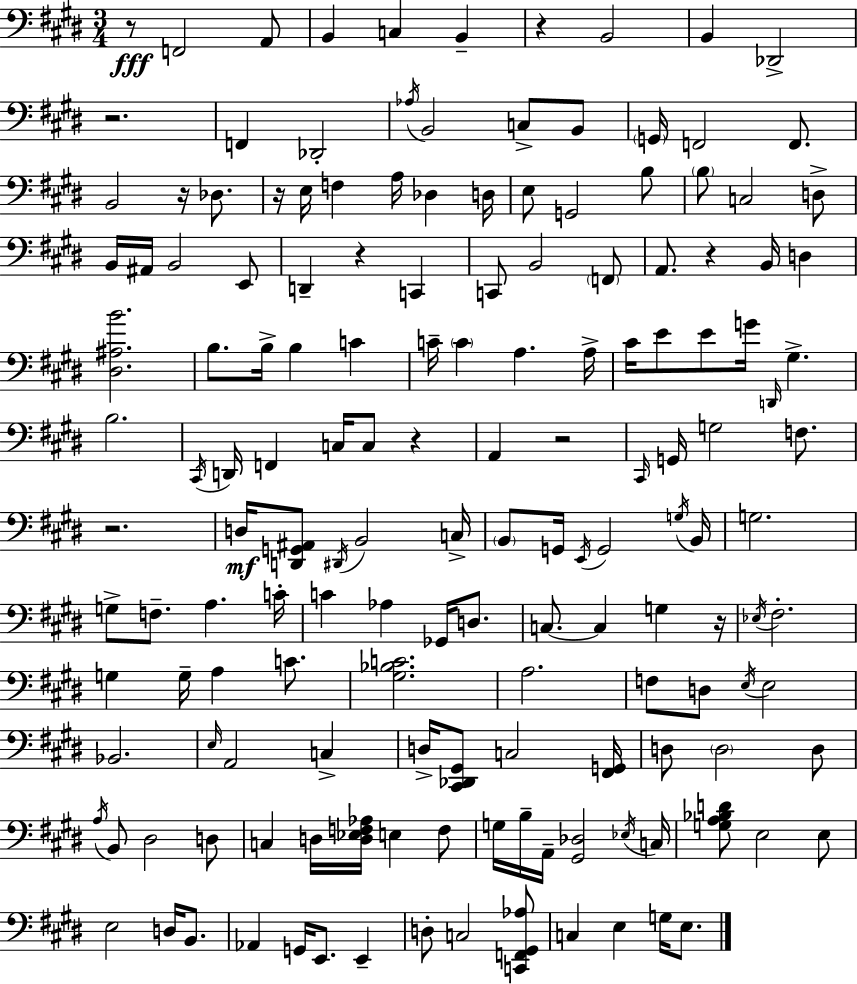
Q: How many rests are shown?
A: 11